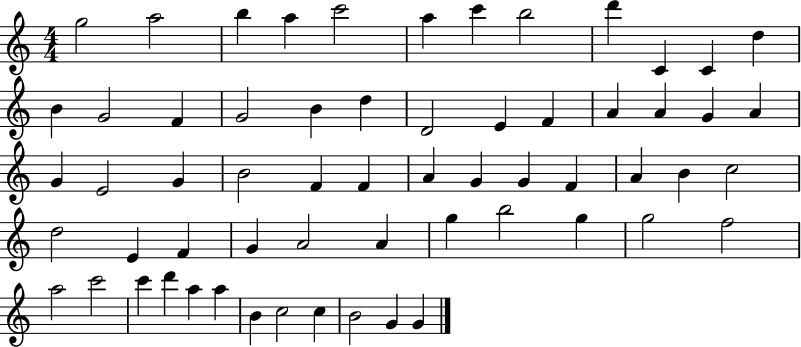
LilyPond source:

{
  \clef treble
  \numericTimeSignature
  \time 4/4
  \key c \major
  g''2 a''2 | b''4 a''4 c'''2 | a''4 c'''4 b''2 | d'''4 c'4 c'4 d''4 | \break b'4 g'2 f'4 | g'2 b'4 d''4 | d'2 e'4 f'4 | a'4 a'4 g'4 a'4 | \break g'4 e'2 g'4 | b'2 f'4 f'4 | a'4 g'4 g'4 f'4 | a'4 b'4 c''2 | \break d''2 e'4 f'4 | g'4 a'2 a'4 | g''4 b''2 g''4 | g''2 f''2 | \break a''2 c'''2 | c'''4 d'''4 a''4 a''4 | b'4 c''2 c''4 | b'2 g'4 g'4 | \break \bar "|."
}